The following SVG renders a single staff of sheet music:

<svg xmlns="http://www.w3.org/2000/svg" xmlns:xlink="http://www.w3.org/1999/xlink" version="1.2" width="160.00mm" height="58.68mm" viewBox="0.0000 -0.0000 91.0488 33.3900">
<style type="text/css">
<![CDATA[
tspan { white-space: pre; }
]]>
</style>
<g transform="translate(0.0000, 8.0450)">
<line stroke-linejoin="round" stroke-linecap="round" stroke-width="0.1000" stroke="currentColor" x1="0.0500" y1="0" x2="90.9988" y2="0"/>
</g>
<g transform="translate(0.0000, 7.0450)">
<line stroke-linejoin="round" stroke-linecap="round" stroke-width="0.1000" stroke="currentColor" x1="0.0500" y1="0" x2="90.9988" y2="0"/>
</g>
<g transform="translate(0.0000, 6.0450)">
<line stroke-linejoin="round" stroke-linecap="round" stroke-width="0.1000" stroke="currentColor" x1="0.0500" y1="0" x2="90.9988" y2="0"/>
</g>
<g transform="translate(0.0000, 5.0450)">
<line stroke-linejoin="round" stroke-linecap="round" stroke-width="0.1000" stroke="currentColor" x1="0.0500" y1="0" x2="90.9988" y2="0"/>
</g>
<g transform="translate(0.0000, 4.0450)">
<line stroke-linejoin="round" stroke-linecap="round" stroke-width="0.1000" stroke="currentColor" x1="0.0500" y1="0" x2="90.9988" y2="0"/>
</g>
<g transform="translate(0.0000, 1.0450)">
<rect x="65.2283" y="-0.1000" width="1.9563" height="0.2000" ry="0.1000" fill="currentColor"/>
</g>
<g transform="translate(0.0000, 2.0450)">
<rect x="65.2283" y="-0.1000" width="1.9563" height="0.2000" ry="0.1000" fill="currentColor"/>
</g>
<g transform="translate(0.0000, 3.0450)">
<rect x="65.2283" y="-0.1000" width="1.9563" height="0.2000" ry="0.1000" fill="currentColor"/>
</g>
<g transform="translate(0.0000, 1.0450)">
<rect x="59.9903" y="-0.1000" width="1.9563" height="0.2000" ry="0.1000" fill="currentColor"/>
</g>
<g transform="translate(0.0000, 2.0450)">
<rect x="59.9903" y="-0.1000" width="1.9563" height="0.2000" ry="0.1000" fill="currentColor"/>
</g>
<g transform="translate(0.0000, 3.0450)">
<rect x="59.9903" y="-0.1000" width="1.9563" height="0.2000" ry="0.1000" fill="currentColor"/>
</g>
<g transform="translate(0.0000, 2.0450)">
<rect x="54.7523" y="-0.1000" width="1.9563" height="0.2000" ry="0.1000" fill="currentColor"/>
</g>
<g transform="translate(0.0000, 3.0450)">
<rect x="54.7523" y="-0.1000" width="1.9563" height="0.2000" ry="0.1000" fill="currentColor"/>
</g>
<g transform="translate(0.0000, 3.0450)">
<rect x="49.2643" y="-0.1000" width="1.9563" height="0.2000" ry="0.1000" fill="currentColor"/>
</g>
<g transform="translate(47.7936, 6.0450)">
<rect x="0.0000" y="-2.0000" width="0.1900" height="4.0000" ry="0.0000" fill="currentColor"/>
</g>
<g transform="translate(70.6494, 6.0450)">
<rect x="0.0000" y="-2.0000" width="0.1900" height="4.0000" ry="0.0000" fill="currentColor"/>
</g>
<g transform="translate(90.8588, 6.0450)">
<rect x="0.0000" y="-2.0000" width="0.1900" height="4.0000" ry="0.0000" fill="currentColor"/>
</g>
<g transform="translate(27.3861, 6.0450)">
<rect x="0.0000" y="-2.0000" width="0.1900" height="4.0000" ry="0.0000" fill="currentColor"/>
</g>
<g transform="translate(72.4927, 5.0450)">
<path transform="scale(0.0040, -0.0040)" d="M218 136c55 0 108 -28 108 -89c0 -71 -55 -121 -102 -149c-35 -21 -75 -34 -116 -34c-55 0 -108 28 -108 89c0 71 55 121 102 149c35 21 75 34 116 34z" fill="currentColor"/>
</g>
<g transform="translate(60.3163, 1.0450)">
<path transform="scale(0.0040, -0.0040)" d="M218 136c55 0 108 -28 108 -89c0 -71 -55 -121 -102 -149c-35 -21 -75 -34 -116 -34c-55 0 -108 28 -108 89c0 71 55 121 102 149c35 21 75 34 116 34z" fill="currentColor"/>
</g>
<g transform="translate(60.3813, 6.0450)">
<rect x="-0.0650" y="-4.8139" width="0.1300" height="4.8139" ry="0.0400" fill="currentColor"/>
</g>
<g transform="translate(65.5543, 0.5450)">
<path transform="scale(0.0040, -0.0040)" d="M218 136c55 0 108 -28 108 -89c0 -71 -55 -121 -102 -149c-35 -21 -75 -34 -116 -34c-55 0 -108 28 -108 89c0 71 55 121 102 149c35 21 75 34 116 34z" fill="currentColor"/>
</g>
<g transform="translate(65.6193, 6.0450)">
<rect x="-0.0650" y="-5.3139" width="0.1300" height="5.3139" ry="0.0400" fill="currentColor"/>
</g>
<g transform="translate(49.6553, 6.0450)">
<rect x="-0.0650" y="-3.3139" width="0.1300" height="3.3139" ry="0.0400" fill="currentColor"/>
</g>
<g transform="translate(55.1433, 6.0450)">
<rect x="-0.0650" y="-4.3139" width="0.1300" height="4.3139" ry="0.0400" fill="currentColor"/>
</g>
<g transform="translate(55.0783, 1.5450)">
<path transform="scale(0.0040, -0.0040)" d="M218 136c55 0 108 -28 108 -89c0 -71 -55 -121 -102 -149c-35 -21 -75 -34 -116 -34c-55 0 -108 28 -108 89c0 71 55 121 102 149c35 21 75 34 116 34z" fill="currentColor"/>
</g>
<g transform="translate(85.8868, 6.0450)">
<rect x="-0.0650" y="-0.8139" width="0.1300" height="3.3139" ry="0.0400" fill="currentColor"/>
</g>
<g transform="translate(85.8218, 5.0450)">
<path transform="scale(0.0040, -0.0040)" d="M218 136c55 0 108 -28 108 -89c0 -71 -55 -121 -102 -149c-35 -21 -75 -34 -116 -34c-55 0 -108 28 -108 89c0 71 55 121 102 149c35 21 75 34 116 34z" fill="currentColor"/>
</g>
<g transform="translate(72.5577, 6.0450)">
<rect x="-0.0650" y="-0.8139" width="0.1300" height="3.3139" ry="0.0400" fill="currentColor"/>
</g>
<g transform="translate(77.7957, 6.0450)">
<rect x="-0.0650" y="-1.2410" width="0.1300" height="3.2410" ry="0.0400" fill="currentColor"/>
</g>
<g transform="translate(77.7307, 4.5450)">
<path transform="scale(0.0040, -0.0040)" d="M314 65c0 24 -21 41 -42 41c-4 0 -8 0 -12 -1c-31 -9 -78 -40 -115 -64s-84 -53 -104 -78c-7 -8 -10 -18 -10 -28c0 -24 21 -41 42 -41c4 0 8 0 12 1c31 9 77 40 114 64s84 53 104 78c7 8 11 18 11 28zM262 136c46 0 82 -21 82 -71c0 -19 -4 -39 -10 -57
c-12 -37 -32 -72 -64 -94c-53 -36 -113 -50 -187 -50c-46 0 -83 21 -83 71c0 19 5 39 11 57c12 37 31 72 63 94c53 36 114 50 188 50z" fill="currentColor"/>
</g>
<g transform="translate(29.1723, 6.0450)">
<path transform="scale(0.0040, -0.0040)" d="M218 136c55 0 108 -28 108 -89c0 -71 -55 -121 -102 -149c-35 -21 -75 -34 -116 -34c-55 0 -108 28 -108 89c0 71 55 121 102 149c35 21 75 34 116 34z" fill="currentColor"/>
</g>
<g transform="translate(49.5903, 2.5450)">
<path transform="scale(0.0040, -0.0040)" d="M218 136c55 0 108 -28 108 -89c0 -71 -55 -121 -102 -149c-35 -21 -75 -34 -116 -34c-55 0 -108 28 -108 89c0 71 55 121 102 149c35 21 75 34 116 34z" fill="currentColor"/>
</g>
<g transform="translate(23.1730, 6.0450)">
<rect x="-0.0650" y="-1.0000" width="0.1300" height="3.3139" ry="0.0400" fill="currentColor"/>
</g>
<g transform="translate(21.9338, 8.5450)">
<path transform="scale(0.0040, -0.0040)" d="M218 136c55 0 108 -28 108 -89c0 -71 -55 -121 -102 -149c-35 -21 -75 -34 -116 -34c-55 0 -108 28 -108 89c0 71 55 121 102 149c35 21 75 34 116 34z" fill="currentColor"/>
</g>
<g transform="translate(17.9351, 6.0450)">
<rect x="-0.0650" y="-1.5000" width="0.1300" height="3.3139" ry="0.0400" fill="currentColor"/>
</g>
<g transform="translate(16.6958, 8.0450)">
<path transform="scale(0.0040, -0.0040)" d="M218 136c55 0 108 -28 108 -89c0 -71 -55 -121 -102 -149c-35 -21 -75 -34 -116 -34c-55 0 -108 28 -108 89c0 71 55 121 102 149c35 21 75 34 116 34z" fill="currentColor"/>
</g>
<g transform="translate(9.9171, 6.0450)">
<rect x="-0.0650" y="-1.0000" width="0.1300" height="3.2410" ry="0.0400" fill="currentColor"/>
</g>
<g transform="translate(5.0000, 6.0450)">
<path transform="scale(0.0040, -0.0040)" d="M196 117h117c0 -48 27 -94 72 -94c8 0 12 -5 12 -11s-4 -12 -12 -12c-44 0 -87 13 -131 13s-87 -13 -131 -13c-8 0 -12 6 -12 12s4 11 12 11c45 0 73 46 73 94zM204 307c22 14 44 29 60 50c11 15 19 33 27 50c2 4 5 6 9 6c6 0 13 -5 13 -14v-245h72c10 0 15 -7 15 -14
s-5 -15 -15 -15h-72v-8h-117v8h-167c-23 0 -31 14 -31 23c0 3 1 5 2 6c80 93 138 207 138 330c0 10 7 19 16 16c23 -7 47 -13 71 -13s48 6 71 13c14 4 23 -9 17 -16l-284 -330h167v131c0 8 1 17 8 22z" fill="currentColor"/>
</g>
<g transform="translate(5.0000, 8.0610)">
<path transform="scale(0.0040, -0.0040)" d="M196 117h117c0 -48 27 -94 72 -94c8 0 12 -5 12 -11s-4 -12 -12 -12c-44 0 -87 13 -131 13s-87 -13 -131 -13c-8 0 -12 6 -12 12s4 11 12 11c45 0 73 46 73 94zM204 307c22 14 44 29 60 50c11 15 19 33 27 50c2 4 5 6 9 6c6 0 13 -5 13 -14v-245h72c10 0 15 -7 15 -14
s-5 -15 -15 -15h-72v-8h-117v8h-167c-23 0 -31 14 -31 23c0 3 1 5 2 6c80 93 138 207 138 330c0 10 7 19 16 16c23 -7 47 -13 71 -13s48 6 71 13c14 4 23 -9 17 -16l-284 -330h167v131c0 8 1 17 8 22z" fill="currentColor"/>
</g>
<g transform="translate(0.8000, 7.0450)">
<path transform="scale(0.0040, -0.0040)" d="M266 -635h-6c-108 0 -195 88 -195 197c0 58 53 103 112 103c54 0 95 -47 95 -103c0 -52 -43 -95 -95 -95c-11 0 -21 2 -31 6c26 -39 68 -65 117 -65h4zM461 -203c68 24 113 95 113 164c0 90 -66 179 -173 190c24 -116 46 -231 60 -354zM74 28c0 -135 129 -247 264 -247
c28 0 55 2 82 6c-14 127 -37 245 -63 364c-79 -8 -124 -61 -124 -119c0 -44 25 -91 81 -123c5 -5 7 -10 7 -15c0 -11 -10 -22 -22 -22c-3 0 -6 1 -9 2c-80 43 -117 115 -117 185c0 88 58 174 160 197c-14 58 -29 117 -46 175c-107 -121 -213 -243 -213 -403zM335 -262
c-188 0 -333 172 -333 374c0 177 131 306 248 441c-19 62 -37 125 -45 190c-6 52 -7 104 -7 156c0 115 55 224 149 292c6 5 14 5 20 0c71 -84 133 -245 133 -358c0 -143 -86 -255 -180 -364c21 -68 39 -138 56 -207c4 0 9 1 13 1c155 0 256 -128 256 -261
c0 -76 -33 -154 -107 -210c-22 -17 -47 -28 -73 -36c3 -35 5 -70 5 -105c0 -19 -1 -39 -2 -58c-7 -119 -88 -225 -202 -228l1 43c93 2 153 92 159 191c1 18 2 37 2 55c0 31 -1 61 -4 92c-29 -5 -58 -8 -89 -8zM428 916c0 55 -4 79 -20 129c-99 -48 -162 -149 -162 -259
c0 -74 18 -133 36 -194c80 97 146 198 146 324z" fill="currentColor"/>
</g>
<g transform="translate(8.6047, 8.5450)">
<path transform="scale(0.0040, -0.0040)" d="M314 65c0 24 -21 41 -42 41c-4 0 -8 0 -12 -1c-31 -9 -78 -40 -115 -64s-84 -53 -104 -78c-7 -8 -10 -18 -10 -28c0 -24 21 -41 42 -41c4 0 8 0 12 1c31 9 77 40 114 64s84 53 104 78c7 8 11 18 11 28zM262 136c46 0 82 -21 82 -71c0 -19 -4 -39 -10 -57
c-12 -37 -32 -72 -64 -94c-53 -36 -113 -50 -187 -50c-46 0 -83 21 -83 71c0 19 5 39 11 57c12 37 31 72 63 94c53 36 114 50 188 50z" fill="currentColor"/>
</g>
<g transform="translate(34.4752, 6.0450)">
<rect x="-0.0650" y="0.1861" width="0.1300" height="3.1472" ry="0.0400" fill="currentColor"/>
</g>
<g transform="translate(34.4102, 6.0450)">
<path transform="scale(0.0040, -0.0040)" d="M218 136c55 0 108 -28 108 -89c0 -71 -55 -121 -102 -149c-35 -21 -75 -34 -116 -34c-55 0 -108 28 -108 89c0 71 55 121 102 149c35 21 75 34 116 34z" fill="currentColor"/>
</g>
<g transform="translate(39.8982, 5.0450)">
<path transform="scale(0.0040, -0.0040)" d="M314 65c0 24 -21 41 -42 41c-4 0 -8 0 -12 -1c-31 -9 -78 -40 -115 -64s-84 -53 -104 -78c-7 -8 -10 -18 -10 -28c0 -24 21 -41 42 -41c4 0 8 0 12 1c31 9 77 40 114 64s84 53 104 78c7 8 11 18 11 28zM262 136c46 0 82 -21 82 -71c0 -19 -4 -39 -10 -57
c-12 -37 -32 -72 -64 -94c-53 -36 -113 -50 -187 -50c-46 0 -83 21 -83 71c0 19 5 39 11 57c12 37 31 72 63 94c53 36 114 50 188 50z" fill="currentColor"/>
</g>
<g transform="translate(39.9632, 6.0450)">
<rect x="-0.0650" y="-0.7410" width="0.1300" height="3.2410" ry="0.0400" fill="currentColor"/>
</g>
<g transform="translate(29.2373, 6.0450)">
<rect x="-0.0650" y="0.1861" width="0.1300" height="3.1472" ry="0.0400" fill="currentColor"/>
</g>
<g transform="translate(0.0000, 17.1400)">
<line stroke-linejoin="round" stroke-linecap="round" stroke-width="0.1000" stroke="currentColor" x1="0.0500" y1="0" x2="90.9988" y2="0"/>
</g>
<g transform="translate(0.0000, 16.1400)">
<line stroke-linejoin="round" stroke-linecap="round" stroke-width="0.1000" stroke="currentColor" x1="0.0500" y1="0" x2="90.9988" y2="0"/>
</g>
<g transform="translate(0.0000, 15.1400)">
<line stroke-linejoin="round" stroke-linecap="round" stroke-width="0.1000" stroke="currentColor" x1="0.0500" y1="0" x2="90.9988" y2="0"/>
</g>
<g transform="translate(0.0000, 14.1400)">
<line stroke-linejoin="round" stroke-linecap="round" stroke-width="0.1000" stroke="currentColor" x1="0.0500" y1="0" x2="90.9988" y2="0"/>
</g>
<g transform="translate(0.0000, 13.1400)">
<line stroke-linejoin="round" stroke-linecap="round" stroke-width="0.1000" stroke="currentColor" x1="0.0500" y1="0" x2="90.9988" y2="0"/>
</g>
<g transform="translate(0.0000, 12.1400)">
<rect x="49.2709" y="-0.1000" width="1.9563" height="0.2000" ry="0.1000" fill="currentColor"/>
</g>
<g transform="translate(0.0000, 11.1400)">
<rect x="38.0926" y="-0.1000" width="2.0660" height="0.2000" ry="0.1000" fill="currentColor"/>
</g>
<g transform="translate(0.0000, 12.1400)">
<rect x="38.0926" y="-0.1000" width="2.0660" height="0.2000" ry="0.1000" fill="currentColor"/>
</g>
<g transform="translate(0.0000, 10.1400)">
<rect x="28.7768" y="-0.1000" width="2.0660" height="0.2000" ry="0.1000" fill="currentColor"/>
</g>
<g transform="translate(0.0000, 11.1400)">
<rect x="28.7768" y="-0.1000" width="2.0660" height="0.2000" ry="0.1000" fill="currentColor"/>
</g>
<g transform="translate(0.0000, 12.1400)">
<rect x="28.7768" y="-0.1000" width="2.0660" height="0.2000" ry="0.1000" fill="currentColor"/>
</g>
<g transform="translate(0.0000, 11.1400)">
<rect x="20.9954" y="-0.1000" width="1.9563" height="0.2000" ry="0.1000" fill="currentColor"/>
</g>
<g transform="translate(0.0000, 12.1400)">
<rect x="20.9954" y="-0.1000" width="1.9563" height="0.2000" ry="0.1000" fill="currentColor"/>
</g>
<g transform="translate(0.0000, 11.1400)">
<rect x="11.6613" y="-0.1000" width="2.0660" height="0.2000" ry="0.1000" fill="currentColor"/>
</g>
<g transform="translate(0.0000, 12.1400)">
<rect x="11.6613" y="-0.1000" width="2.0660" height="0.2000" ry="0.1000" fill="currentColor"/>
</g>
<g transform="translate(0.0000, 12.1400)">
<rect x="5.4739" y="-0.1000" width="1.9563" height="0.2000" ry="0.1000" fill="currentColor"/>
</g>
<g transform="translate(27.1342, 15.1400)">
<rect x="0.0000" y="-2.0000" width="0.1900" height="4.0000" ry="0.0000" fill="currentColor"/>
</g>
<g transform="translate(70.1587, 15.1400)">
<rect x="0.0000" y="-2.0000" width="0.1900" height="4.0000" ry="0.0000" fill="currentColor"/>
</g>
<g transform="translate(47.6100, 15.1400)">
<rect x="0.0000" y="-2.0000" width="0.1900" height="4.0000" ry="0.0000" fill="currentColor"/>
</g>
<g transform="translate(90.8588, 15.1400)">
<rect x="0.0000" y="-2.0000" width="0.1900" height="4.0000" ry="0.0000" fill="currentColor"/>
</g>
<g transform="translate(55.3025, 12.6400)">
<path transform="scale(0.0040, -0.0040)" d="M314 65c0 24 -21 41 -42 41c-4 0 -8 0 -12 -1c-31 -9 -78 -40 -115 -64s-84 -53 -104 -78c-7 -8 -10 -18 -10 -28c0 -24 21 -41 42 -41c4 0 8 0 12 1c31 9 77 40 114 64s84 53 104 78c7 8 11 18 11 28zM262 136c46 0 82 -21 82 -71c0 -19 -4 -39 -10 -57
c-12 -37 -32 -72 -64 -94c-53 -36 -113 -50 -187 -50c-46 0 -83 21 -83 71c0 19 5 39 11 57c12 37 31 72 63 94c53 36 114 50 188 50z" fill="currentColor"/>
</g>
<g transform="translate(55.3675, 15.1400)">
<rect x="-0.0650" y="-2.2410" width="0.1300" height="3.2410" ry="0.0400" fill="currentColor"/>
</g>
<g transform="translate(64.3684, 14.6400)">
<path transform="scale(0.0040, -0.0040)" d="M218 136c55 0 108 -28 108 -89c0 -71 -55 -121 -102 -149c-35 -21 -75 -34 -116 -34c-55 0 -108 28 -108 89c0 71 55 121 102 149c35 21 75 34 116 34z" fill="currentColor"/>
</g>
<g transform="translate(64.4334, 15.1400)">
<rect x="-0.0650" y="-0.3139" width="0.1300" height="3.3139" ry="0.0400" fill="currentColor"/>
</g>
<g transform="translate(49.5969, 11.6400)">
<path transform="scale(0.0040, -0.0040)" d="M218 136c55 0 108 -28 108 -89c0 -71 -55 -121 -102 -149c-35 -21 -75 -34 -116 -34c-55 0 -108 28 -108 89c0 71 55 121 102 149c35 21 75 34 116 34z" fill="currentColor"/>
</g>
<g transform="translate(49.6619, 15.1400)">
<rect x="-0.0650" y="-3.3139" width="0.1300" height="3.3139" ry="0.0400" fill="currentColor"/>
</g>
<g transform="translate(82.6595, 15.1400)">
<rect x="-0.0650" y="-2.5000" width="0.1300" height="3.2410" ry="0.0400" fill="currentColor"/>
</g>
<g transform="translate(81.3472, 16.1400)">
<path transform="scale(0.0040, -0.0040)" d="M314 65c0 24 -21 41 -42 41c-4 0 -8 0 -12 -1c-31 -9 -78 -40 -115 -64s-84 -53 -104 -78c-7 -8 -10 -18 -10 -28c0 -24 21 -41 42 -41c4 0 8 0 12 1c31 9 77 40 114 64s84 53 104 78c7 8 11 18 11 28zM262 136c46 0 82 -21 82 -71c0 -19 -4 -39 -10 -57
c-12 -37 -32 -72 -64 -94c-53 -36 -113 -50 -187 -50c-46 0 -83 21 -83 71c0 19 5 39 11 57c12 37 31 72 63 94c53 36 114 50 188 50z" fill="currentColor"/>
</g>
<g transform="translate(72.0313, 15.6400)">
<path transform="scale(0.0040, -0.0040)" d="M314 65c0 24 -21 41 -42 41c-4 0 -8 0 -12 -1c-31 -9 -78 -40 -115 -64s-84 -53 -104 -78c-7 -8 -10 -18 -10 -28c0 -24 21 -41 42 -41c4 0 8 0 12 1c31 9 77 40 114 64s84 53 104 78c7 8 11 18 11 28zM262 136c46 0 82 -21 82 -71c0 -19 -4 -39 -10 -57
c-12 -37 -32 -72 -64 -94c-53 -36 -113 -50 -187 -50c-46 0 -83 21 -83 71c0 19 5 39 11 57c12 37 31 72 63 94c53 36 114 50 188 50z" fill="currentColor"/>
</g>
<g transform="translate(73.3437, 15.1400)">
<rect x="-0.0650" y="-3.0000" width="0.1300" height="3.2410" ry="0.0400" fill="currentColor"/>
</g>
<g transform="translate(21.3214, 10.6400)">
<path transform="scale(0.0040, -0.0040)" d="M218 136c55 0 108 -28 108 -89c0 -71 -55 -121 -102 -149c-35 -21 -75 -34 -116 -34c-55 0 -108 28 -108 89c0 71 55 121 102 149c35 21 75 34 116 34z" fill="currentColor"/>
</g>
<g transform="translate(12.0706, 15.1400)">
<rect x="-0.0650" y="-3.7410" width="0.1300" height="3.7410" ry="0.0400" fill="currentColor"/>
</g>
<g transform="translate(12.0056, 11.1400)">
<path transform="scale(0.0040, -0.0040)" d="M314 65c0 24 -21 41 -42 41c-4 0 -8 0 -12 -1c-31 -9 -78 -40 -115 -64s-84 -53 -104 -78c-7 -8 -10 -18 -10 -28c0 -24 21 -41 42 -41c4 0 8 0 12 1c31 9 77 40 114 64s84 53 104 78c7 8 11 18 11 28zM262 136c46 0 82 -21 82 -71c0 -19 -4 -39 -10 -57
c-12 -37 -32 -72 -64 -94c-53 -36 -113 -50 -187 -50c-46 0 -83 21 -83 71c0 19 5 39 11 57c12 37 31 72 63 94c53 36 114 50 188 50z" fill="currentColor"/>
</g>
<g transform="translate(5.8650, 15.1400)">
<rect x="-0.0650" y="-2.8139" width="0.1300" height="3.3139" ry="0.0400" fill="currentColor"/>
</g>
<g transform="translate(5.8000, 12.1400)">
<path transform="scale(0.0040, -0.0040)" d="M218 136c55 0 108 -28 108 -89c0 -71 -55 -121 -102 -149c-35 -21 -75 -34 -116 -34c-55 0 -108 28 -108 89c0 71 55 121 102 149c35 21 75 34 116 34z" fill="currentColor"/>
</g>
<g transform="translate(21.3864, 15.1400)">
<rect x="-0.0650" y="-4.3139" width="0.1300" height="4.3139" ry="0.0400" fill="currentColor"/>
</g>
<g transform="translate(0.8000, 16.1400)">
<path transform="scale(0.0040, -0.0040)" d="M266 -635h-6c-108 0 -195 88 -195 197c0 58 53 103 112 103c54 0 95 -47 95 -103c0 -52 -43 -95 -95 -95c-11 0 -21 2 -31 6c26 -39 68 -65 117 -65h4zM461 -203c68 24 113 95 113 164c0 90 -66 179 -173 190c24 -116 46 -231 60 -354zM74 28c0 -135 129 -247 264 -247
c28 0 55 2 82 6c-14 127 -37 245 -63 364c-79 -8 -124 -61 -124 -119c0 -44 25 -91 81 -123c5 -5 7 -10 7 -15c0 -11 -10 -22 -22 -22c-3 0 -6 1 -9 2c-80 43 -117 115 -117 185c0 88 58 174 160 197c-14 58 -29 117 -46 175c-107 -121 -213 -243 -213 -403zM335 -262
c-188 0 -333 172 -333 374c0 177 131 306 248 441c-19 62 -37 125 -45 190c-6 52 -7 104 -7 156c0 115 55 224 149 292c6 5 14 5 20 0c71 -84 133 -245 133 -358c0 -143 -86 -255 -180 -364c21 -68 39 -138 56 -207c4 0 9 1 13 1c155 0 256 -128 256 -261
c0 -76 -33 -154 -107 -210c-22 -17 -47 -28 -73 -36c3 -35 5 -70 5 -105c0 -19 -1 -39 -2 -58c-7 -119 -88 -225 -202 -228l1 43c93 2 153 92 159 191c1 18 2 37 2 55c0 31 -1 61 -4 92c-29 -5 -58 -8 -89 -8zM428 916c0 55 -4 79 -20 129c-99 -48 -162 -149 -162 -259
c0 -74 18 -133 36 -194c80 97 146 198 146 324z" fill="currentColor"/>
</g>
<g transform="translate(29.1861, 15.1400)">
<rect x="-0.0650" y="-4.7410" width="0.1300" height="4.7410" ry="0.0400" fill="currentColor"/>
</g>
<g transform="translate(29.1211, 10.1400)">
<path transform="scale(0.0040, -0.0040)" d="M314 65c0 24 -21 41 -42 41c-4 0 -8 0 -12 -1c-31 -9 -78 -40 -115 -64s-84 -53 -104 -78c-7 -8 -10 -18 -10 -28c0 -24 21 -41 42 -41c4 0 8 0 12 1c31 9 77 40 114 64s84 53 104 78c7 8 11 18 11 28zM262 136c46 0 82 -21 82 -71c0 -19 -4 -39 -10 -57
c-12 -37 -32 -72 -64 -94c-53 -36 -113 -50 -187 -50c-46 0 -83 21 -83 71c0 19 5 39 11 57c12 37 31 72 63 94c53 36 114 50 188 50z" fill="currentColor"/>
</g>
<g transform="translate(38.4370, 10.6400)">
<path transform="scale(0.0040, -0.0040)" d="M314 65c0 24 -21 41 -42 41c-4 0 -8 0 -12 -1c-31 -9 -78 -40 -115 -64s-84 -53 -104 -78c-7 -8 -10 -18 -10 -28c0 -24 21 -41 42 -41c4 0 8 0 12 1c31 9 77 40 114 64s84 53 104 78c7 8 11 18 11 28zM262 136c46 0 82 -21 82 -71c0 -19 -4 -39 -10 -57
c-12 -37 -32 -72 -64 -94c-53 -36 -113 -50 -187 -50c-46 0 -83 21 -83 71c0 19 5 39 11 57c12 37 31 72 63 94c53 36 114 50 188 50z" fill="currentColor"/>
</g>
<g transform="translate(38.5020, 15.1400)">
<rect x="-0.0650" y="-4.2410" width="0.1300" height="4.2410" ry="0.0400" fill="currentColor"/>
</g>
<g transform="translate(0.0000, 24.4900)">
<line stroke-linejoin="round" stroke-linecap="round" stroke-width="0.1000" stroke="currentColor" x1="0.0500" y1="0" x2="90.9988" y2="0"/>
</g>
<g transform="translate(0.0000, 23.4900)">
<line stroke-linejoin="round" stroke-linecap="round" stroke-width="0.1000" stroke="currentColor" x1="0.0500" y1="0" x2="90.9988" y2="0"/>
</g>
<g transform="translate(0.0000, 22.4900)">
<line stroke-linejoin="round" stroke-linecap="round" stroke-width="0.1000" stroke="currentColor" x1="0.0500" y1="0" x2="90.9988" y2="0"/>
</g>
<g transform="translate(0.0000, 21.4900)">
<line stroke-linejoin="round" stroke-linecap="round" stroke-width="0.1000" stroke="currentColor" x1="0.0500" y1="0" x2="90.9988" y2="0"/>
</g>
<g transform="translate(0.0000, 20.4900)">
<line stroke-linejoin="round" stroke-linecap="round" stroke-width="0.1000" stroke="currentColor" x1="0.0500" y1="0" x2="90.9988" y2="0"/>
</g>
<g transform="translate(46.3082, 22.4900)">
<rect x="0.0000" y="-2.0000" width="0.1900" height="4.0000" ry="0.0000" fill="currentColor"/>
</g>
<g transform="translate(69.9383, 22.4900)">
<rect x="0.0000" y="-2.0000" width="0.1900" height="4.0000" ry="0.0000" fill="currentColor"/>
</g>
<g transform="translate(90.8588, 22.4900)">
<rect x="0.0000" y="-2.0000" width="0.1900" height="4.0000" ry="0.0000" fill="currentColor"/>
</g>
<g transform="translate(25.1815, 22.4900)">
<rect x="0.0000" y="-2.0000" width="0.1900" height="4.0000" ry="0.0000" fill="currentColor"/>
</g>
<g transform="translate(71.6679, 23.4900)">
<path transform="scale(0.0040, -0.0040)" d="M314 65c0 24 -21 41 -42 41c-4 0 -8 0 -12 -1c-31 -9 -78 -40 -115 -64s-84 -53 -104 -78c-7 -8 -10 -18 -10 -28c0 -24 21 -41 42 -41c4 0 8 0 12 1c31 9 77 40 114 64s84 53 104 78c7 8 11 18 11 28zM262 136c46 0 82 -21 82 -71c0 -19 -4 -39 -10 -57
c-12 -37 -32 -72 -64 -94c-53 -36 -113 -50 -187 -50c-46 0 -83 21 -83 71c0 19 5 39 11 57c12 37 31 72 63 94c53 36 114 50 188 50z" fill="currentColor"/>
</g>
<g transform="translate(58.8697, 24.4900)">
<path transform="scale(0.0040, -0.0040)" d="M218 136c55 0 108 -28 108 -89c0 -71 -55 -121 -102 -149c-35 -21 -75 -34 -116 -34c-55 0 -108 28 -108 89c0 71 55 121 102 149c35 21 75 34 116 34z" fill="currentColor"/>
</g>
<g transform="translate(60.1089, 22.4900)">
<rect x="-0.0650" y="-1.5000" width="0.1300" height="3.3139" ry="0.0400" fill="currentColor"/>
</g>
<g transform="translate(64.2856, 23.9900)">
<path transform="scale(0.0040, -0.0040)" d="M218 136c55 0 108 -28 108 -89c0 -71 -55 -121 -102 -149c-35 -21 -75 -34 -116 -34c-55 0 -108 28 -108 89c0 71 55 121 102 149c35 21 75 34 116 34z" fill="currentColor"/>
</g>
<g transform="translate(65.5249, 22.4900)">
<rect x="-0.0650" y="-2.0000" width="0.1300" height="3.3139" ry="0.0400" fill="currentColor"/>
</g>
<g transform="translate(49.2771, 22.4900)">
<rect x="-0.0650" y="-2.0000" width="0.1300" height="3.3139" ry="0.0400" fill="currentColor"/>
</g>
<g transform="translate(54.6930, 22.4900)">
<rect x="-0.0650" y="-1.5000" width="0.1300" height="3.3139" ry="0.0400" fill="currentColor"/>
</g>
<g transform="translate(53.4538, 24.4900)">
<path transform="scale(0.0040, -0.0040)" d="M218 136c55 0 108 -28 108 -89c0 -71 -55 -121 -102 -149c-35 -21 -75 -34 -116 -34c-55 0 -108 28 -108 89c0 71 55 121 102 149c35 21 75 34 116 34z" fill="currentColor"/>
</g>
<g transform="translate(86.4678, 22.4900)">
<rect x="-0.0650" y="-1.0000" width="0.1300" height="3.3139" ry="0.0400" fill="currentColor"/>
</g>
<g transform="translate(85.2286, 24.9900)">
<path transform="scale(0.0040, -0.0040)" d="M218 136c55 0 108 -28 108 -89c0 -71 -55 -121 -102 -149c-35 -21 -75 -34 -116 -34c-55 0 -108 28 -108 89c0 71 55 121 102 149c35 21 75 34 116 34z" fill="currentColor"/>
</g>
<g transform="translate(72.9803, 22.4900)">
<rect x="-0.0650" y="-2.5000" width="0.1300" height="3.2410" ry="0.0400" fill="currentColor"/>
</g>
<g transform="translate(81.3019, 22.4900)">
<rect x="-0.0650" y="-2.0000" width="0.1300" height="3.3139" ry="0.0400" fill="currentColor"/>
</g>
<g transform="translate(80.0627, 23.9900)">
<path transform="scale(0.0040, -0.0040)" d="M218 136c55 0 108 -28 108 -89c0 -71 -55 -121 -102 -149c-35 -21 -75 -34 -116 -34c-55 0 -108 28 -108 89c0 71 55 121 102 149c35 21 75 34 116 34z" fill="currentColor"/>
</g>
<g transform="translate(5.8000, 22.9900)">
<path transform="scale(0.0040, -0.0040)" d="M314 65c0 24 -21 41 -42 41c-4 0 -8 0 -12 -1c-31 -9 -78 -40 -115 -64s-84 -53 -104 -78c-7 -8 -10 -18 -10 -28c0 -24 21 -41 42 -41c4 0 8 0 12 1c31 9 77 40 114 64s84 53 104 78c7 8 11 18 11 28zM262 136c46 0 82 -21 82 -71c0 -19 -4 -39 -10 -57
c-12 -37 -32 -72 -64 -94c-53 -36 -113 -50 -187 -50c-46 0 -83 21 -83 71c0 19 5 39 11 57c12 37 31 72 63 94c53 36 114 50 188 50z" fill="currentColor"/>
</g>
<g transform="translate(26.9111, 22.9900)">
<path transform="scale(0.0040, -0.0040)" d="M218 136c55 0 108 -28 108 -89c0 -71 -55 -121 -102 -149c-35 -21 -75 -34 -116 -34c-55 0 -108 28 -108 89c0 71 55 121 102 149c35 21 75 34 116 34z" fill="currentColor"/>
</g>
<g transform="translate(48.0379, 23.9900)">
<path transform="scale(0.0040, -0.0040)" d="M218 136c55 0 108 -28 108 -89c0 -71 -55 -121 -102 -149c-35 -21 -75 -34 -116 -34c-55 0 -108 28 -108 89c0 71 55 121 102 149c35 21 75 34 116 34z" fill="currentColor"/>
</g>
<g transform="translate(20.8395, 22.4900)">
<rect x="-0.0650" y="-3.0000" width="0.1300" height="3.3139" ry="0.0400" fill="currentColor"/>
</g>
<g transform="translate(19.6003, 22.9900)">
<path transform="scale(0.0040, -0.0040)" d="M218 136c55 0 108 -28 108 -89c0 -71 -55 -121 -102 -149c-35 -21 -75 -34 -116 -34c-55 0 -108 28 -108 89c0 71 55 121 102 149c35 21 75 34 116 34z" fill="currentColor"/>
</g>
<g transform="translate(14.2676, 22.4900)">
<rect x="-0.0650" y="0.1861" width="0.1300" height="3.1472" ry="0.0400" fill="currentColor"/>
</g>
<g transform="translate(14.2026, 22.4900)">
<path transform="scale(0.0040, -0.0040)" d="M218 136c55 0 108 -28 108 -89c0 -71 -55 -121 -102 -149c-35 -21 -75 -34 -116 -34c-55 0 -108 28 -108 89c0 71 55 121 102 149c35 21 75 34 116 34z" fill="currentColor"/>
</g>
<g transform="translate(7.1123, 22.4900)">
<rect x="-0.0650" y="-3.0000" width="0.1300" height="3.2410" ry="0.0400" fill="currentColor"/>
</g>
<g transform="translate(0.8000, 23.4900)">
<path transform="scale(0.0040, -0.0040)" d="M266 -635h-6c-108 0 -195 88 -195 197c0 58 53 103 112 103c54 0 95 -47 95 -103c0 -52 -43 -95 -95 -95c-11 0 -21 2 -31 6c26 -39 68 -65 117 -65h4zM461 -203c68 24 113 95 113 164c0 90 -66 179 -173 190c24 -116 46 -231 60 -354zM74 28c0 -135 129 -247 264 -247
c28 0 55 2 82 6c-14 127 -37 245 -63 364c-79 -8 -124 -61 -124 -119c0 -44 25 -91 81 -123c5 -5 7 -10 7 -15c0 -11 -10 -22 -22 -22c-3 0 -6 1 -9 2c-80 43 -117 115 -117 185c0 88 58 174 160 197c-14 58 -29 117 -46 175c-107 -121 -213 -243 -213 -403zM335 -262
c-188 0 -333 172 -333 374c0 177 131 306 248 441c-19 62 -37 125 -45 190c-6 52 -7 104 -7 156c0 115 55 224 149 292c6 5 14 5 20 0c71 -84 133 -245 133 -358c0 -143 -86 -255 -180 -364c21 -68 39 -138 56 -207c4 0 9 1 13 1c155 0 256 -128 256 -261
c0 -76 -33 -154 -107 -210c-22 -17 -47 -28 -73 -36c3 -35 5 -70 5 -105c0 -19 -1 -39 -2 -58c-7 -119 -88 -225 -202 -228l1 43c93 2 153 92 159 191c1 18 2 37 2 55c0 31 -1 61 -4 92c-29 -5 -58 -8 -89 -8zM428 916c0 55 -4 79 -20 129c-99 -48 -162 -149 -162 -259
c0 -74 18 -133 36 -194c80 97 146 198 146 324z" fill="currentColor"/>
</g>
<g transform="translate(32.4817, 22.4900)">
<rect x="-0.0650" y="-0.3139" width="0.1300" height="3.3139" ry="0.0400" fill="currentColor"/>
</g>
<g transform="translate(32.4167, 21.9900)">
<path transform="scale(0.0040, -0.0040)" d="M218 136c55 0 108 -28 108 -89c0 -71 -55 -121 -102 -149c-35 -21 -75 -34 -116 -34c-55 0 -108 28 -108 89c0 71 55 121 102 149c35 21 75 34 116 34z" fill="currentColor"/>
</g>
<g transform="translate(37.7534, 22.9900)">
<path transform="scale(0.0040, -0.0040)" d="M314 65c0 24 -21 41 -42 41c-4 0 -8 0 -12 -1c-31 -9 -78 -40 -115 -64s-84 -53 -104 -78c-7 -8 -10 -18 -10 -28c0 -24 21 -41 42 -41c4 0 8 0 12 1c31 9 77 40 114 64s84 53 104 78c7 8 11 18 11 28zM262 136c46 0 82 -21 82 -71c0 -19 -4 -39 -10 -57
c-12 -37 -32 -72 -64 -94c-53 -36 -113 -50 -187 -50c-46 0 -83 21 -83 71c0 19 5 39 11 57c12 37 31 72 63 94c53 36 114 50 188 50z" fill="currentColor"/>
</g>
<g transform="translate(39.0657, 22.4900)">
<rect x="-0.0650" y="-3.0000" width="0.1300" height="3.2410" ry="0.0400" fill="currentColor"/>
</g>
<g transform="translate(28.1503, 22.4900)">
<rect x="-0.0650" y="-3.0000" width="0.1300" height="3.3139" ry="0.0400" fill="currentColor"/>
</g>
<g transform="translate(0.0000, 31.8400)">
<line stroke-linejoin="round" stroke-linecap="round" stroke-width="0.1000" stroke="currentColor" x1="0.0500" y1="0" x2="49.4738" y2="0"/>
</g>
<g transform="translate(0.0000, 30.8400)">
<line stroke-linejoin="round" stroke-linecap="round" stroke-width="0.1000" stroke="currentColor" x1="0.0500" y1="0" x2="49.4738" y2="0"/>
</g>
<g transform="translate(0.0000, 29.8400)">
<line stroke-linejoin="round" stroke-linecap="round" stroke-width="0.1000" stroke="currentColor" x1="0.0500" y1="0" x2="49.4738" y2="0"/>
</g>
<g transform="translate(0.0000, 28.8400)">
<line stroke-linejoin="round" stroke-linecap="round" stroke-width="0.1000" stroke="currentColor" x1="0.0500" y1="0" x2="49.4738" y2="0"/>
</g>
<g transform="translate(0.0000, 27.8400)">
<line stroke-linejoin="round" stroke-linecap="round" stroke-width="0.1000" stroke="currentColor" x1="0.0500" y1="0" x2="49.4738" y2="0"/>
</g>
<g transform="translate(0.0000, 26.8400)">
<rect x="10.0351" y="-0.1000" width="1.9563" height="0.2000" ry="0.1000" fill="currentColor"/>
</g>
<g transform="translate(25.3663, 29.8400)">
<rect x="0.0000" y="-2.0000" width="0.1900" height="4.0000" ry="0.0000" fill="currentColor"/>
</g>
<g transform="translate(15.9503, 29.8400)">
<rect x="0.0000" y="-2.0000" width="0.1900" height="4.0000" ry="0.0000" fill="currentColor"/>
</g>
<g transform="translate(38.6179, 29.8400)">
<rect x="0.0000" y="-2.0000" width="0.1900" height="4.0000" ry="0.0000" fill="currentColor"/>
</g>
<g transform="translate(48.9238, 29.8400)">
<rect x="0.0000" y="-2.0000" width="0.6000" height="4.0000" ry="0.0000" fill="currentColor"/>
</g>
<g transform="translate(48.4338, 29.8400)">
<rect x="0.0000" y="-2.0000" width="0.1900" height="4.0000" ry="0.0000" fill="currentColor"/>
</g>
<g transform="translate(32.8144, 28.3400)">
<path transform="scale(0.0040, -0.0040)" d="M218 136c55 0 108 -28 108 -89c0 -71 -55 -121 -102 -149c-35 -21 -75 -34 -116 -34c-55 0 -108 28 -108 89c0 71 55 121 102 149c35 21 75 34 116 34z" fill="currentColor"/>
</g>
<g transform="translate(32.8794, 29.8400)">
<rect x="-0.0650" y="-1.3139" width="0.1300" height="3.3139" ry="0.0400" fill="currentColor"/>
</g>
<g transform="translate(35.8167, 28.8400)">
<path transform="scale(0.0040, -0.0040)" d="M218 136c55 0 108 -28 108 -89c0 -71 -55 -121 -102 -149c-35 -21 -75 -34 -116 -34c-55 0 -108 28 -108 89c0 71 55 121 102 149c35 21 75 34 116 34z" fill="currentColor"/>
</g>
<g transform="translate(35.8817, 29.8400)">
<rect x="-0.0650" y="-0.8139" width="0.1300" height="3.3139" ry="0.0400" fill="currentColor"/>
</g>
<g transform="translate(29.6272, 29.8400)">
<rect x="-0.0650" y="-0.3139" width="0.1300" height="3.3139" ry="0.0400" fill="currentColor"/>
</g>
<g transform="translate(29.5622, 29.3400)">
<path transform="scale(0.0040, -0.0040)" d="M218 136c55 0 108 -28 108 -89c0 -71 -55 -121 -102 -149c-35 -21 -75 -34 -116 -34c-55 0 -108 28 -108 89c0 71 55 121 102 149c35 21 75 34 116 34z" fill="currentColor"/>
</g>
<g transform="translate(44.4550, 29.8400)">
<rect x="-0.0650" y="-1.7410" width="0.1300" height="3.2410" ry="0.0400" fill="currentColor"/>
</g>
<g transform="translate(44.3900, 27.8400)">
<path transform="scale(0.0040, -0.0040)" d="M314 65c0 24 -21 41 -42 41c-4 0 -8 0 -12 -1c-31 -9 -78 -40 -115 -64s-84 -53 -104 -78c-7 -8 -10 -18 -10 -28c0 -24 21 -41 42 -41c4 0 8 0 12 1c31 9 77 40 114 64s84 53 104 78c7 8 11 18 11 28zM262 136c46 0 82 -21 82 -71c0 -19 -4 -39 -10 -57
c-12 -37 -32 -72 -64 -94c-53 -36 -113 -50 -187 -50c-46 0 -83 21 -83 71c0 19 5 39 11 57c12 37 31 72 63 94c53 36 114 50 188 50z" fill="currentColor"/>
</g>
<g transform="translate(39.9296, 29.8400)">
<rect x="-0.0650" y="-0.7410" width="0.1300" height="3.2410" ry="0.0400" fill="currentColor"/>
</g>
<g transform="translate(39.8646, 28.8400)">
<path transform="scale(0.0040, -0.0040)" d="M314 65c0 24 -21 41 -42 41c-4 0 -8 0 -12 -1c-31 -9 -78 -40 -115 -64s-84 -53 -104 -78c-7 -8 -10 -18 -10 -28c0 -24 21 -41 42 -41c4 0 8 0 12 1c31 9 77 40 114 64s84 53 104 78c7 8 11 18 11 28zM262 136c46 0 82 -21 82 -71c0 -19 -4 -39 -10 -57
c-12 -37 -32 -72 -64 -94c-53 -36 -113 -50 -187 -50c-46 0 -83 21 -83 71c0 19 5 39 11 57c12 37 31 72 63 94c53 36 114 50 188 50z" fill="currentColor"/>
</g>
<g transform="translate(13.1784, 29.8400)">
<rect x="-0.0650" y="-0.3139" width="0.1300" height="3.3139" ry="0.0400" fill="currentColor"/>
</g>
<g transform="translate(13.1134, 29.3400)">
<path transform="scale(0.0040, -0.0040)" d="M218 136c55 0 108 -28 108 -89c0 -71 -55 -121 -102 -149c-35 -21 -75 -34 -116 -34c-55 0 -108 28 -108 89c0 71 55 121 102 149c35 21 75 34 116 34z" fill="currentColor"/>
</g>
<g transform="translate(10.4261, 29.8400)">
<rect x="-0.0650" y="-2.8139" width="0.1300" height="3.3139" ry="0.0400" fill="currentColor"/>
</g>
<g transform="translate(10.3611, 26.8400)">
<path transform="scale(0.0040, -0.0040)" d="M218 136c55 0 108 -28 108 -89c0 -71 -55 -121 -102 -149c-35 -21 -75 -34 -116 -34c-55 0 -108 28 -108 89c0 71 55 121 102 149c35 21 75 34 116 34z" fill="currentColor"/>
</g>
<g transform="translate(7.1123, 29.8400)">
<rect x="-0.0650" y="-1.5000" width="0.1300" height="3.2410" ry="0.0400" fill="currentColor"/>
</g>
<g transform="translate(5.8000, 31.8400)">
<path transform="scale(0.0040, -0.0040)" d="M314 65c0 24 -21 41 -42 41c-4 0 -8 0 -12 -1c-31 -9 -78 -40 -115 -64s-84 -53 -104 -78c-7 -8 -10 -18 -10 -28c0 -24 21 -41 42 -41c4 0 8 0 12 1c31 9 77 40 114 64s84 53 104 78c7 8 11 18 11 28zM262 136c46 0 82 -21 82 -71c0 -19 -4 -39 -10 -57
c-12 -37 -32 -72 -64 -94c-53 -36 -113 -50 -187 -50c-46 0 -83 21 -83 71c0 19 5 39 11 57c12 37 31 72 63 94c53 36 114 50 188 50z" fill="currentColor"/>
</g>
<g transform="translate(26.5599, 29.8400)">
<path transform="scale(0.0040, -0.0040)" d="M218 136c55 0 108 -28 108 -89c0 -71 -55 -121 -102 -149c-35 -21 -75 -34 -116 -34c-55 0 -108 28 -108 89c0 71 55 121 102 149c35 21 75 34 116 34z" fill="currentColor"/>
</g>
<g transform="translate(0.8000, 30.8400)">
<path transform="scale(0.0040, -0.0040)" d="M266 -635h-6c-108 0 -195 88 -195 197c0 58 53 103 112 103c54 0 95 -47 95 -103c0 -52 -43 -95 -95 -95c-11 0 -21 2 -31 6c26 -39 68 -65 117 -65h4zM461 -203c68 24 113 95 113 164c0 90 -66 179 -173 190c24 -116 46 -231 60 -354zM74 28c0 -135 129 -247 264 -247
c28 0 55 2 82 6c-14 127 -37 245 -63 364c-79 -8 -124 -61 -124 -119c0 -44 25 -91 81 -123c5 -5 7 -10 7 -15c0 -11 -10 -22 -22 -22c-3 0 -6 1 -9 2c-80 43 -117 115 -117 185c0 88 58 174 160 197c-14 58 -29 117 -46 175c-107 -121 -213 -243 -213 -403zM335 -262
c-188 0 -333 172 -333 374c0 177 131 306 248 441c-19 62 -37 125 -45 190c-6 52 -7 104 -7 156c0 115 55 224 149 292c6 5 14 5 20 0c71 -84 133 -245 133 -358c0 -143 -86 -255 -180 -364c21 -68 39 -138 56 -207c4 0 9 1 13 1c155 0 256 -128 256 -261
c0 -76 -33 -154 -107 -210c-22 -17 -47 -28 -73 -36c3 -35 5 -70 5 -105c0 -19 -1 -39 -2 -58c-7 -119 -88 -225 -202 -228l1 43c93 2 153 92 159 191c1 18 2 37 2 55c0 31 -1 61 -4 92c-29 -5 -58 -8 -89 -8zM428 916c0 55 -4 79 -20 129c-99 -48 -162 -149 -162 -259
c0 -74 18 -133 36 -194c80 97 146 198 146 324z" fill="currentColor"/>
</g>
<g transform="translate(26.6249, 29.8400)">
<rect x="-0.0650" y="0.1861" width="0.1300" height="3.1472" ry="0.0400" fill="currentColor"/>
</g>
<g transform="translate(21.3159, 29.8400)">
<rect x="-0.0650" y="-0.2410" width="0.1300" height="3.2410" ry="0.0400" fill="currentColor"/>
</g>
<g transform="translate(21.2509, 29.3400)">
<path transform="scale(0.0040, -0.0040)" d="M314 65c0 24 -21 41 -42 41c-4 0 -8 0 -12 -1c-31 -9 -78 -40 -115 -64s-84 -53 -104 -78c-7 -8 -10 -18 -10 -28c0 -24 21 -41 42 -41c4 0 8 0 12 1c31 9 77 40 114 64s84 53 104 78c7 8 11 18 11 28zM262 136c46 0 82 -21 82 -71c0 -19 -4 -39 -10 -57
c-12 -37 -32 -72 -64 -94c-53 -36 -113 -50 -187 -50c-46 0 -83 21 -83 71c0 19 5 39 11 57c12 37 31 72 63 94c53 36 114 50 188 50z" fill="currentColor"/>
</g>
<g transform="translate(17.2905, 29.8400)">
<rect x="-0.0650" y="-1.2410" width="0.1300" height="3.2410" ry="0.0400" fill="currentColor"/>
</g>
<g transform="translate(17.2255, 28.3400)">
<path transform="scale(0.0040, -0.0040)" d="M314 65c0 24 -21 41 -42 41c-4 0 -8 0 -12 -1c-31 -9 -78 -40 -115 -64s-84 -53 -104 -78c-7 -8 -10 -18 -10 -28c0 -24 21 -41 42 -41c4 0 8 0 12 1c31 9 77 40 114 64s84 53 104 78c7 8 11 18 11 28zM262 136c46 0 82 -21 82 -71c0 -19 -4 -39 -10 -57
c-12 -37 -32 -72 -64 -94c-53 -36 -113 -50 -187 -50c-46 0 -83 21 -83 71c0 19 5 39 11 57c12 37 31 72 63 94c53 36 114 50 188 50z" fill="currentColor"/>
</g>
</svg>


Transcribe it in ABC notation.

X:1
T:
M:4/4
L:1/8
K:C
D4 E2 D2 | B2 B2 d4 | b2 d'2 e'2 f'2 | d2 e4 d2 |
a2 c'4 d'2 | e'4 d'4 | b2 g4 c2 | A4 G4 |
A4 B2 A2 | A2 c2 A4 | F2 E2 E2 F2 | G4 F2 D2 |
E4 a2 c2 | e4 c4 | B2 c2 e2 d2 | d4 f4 |]